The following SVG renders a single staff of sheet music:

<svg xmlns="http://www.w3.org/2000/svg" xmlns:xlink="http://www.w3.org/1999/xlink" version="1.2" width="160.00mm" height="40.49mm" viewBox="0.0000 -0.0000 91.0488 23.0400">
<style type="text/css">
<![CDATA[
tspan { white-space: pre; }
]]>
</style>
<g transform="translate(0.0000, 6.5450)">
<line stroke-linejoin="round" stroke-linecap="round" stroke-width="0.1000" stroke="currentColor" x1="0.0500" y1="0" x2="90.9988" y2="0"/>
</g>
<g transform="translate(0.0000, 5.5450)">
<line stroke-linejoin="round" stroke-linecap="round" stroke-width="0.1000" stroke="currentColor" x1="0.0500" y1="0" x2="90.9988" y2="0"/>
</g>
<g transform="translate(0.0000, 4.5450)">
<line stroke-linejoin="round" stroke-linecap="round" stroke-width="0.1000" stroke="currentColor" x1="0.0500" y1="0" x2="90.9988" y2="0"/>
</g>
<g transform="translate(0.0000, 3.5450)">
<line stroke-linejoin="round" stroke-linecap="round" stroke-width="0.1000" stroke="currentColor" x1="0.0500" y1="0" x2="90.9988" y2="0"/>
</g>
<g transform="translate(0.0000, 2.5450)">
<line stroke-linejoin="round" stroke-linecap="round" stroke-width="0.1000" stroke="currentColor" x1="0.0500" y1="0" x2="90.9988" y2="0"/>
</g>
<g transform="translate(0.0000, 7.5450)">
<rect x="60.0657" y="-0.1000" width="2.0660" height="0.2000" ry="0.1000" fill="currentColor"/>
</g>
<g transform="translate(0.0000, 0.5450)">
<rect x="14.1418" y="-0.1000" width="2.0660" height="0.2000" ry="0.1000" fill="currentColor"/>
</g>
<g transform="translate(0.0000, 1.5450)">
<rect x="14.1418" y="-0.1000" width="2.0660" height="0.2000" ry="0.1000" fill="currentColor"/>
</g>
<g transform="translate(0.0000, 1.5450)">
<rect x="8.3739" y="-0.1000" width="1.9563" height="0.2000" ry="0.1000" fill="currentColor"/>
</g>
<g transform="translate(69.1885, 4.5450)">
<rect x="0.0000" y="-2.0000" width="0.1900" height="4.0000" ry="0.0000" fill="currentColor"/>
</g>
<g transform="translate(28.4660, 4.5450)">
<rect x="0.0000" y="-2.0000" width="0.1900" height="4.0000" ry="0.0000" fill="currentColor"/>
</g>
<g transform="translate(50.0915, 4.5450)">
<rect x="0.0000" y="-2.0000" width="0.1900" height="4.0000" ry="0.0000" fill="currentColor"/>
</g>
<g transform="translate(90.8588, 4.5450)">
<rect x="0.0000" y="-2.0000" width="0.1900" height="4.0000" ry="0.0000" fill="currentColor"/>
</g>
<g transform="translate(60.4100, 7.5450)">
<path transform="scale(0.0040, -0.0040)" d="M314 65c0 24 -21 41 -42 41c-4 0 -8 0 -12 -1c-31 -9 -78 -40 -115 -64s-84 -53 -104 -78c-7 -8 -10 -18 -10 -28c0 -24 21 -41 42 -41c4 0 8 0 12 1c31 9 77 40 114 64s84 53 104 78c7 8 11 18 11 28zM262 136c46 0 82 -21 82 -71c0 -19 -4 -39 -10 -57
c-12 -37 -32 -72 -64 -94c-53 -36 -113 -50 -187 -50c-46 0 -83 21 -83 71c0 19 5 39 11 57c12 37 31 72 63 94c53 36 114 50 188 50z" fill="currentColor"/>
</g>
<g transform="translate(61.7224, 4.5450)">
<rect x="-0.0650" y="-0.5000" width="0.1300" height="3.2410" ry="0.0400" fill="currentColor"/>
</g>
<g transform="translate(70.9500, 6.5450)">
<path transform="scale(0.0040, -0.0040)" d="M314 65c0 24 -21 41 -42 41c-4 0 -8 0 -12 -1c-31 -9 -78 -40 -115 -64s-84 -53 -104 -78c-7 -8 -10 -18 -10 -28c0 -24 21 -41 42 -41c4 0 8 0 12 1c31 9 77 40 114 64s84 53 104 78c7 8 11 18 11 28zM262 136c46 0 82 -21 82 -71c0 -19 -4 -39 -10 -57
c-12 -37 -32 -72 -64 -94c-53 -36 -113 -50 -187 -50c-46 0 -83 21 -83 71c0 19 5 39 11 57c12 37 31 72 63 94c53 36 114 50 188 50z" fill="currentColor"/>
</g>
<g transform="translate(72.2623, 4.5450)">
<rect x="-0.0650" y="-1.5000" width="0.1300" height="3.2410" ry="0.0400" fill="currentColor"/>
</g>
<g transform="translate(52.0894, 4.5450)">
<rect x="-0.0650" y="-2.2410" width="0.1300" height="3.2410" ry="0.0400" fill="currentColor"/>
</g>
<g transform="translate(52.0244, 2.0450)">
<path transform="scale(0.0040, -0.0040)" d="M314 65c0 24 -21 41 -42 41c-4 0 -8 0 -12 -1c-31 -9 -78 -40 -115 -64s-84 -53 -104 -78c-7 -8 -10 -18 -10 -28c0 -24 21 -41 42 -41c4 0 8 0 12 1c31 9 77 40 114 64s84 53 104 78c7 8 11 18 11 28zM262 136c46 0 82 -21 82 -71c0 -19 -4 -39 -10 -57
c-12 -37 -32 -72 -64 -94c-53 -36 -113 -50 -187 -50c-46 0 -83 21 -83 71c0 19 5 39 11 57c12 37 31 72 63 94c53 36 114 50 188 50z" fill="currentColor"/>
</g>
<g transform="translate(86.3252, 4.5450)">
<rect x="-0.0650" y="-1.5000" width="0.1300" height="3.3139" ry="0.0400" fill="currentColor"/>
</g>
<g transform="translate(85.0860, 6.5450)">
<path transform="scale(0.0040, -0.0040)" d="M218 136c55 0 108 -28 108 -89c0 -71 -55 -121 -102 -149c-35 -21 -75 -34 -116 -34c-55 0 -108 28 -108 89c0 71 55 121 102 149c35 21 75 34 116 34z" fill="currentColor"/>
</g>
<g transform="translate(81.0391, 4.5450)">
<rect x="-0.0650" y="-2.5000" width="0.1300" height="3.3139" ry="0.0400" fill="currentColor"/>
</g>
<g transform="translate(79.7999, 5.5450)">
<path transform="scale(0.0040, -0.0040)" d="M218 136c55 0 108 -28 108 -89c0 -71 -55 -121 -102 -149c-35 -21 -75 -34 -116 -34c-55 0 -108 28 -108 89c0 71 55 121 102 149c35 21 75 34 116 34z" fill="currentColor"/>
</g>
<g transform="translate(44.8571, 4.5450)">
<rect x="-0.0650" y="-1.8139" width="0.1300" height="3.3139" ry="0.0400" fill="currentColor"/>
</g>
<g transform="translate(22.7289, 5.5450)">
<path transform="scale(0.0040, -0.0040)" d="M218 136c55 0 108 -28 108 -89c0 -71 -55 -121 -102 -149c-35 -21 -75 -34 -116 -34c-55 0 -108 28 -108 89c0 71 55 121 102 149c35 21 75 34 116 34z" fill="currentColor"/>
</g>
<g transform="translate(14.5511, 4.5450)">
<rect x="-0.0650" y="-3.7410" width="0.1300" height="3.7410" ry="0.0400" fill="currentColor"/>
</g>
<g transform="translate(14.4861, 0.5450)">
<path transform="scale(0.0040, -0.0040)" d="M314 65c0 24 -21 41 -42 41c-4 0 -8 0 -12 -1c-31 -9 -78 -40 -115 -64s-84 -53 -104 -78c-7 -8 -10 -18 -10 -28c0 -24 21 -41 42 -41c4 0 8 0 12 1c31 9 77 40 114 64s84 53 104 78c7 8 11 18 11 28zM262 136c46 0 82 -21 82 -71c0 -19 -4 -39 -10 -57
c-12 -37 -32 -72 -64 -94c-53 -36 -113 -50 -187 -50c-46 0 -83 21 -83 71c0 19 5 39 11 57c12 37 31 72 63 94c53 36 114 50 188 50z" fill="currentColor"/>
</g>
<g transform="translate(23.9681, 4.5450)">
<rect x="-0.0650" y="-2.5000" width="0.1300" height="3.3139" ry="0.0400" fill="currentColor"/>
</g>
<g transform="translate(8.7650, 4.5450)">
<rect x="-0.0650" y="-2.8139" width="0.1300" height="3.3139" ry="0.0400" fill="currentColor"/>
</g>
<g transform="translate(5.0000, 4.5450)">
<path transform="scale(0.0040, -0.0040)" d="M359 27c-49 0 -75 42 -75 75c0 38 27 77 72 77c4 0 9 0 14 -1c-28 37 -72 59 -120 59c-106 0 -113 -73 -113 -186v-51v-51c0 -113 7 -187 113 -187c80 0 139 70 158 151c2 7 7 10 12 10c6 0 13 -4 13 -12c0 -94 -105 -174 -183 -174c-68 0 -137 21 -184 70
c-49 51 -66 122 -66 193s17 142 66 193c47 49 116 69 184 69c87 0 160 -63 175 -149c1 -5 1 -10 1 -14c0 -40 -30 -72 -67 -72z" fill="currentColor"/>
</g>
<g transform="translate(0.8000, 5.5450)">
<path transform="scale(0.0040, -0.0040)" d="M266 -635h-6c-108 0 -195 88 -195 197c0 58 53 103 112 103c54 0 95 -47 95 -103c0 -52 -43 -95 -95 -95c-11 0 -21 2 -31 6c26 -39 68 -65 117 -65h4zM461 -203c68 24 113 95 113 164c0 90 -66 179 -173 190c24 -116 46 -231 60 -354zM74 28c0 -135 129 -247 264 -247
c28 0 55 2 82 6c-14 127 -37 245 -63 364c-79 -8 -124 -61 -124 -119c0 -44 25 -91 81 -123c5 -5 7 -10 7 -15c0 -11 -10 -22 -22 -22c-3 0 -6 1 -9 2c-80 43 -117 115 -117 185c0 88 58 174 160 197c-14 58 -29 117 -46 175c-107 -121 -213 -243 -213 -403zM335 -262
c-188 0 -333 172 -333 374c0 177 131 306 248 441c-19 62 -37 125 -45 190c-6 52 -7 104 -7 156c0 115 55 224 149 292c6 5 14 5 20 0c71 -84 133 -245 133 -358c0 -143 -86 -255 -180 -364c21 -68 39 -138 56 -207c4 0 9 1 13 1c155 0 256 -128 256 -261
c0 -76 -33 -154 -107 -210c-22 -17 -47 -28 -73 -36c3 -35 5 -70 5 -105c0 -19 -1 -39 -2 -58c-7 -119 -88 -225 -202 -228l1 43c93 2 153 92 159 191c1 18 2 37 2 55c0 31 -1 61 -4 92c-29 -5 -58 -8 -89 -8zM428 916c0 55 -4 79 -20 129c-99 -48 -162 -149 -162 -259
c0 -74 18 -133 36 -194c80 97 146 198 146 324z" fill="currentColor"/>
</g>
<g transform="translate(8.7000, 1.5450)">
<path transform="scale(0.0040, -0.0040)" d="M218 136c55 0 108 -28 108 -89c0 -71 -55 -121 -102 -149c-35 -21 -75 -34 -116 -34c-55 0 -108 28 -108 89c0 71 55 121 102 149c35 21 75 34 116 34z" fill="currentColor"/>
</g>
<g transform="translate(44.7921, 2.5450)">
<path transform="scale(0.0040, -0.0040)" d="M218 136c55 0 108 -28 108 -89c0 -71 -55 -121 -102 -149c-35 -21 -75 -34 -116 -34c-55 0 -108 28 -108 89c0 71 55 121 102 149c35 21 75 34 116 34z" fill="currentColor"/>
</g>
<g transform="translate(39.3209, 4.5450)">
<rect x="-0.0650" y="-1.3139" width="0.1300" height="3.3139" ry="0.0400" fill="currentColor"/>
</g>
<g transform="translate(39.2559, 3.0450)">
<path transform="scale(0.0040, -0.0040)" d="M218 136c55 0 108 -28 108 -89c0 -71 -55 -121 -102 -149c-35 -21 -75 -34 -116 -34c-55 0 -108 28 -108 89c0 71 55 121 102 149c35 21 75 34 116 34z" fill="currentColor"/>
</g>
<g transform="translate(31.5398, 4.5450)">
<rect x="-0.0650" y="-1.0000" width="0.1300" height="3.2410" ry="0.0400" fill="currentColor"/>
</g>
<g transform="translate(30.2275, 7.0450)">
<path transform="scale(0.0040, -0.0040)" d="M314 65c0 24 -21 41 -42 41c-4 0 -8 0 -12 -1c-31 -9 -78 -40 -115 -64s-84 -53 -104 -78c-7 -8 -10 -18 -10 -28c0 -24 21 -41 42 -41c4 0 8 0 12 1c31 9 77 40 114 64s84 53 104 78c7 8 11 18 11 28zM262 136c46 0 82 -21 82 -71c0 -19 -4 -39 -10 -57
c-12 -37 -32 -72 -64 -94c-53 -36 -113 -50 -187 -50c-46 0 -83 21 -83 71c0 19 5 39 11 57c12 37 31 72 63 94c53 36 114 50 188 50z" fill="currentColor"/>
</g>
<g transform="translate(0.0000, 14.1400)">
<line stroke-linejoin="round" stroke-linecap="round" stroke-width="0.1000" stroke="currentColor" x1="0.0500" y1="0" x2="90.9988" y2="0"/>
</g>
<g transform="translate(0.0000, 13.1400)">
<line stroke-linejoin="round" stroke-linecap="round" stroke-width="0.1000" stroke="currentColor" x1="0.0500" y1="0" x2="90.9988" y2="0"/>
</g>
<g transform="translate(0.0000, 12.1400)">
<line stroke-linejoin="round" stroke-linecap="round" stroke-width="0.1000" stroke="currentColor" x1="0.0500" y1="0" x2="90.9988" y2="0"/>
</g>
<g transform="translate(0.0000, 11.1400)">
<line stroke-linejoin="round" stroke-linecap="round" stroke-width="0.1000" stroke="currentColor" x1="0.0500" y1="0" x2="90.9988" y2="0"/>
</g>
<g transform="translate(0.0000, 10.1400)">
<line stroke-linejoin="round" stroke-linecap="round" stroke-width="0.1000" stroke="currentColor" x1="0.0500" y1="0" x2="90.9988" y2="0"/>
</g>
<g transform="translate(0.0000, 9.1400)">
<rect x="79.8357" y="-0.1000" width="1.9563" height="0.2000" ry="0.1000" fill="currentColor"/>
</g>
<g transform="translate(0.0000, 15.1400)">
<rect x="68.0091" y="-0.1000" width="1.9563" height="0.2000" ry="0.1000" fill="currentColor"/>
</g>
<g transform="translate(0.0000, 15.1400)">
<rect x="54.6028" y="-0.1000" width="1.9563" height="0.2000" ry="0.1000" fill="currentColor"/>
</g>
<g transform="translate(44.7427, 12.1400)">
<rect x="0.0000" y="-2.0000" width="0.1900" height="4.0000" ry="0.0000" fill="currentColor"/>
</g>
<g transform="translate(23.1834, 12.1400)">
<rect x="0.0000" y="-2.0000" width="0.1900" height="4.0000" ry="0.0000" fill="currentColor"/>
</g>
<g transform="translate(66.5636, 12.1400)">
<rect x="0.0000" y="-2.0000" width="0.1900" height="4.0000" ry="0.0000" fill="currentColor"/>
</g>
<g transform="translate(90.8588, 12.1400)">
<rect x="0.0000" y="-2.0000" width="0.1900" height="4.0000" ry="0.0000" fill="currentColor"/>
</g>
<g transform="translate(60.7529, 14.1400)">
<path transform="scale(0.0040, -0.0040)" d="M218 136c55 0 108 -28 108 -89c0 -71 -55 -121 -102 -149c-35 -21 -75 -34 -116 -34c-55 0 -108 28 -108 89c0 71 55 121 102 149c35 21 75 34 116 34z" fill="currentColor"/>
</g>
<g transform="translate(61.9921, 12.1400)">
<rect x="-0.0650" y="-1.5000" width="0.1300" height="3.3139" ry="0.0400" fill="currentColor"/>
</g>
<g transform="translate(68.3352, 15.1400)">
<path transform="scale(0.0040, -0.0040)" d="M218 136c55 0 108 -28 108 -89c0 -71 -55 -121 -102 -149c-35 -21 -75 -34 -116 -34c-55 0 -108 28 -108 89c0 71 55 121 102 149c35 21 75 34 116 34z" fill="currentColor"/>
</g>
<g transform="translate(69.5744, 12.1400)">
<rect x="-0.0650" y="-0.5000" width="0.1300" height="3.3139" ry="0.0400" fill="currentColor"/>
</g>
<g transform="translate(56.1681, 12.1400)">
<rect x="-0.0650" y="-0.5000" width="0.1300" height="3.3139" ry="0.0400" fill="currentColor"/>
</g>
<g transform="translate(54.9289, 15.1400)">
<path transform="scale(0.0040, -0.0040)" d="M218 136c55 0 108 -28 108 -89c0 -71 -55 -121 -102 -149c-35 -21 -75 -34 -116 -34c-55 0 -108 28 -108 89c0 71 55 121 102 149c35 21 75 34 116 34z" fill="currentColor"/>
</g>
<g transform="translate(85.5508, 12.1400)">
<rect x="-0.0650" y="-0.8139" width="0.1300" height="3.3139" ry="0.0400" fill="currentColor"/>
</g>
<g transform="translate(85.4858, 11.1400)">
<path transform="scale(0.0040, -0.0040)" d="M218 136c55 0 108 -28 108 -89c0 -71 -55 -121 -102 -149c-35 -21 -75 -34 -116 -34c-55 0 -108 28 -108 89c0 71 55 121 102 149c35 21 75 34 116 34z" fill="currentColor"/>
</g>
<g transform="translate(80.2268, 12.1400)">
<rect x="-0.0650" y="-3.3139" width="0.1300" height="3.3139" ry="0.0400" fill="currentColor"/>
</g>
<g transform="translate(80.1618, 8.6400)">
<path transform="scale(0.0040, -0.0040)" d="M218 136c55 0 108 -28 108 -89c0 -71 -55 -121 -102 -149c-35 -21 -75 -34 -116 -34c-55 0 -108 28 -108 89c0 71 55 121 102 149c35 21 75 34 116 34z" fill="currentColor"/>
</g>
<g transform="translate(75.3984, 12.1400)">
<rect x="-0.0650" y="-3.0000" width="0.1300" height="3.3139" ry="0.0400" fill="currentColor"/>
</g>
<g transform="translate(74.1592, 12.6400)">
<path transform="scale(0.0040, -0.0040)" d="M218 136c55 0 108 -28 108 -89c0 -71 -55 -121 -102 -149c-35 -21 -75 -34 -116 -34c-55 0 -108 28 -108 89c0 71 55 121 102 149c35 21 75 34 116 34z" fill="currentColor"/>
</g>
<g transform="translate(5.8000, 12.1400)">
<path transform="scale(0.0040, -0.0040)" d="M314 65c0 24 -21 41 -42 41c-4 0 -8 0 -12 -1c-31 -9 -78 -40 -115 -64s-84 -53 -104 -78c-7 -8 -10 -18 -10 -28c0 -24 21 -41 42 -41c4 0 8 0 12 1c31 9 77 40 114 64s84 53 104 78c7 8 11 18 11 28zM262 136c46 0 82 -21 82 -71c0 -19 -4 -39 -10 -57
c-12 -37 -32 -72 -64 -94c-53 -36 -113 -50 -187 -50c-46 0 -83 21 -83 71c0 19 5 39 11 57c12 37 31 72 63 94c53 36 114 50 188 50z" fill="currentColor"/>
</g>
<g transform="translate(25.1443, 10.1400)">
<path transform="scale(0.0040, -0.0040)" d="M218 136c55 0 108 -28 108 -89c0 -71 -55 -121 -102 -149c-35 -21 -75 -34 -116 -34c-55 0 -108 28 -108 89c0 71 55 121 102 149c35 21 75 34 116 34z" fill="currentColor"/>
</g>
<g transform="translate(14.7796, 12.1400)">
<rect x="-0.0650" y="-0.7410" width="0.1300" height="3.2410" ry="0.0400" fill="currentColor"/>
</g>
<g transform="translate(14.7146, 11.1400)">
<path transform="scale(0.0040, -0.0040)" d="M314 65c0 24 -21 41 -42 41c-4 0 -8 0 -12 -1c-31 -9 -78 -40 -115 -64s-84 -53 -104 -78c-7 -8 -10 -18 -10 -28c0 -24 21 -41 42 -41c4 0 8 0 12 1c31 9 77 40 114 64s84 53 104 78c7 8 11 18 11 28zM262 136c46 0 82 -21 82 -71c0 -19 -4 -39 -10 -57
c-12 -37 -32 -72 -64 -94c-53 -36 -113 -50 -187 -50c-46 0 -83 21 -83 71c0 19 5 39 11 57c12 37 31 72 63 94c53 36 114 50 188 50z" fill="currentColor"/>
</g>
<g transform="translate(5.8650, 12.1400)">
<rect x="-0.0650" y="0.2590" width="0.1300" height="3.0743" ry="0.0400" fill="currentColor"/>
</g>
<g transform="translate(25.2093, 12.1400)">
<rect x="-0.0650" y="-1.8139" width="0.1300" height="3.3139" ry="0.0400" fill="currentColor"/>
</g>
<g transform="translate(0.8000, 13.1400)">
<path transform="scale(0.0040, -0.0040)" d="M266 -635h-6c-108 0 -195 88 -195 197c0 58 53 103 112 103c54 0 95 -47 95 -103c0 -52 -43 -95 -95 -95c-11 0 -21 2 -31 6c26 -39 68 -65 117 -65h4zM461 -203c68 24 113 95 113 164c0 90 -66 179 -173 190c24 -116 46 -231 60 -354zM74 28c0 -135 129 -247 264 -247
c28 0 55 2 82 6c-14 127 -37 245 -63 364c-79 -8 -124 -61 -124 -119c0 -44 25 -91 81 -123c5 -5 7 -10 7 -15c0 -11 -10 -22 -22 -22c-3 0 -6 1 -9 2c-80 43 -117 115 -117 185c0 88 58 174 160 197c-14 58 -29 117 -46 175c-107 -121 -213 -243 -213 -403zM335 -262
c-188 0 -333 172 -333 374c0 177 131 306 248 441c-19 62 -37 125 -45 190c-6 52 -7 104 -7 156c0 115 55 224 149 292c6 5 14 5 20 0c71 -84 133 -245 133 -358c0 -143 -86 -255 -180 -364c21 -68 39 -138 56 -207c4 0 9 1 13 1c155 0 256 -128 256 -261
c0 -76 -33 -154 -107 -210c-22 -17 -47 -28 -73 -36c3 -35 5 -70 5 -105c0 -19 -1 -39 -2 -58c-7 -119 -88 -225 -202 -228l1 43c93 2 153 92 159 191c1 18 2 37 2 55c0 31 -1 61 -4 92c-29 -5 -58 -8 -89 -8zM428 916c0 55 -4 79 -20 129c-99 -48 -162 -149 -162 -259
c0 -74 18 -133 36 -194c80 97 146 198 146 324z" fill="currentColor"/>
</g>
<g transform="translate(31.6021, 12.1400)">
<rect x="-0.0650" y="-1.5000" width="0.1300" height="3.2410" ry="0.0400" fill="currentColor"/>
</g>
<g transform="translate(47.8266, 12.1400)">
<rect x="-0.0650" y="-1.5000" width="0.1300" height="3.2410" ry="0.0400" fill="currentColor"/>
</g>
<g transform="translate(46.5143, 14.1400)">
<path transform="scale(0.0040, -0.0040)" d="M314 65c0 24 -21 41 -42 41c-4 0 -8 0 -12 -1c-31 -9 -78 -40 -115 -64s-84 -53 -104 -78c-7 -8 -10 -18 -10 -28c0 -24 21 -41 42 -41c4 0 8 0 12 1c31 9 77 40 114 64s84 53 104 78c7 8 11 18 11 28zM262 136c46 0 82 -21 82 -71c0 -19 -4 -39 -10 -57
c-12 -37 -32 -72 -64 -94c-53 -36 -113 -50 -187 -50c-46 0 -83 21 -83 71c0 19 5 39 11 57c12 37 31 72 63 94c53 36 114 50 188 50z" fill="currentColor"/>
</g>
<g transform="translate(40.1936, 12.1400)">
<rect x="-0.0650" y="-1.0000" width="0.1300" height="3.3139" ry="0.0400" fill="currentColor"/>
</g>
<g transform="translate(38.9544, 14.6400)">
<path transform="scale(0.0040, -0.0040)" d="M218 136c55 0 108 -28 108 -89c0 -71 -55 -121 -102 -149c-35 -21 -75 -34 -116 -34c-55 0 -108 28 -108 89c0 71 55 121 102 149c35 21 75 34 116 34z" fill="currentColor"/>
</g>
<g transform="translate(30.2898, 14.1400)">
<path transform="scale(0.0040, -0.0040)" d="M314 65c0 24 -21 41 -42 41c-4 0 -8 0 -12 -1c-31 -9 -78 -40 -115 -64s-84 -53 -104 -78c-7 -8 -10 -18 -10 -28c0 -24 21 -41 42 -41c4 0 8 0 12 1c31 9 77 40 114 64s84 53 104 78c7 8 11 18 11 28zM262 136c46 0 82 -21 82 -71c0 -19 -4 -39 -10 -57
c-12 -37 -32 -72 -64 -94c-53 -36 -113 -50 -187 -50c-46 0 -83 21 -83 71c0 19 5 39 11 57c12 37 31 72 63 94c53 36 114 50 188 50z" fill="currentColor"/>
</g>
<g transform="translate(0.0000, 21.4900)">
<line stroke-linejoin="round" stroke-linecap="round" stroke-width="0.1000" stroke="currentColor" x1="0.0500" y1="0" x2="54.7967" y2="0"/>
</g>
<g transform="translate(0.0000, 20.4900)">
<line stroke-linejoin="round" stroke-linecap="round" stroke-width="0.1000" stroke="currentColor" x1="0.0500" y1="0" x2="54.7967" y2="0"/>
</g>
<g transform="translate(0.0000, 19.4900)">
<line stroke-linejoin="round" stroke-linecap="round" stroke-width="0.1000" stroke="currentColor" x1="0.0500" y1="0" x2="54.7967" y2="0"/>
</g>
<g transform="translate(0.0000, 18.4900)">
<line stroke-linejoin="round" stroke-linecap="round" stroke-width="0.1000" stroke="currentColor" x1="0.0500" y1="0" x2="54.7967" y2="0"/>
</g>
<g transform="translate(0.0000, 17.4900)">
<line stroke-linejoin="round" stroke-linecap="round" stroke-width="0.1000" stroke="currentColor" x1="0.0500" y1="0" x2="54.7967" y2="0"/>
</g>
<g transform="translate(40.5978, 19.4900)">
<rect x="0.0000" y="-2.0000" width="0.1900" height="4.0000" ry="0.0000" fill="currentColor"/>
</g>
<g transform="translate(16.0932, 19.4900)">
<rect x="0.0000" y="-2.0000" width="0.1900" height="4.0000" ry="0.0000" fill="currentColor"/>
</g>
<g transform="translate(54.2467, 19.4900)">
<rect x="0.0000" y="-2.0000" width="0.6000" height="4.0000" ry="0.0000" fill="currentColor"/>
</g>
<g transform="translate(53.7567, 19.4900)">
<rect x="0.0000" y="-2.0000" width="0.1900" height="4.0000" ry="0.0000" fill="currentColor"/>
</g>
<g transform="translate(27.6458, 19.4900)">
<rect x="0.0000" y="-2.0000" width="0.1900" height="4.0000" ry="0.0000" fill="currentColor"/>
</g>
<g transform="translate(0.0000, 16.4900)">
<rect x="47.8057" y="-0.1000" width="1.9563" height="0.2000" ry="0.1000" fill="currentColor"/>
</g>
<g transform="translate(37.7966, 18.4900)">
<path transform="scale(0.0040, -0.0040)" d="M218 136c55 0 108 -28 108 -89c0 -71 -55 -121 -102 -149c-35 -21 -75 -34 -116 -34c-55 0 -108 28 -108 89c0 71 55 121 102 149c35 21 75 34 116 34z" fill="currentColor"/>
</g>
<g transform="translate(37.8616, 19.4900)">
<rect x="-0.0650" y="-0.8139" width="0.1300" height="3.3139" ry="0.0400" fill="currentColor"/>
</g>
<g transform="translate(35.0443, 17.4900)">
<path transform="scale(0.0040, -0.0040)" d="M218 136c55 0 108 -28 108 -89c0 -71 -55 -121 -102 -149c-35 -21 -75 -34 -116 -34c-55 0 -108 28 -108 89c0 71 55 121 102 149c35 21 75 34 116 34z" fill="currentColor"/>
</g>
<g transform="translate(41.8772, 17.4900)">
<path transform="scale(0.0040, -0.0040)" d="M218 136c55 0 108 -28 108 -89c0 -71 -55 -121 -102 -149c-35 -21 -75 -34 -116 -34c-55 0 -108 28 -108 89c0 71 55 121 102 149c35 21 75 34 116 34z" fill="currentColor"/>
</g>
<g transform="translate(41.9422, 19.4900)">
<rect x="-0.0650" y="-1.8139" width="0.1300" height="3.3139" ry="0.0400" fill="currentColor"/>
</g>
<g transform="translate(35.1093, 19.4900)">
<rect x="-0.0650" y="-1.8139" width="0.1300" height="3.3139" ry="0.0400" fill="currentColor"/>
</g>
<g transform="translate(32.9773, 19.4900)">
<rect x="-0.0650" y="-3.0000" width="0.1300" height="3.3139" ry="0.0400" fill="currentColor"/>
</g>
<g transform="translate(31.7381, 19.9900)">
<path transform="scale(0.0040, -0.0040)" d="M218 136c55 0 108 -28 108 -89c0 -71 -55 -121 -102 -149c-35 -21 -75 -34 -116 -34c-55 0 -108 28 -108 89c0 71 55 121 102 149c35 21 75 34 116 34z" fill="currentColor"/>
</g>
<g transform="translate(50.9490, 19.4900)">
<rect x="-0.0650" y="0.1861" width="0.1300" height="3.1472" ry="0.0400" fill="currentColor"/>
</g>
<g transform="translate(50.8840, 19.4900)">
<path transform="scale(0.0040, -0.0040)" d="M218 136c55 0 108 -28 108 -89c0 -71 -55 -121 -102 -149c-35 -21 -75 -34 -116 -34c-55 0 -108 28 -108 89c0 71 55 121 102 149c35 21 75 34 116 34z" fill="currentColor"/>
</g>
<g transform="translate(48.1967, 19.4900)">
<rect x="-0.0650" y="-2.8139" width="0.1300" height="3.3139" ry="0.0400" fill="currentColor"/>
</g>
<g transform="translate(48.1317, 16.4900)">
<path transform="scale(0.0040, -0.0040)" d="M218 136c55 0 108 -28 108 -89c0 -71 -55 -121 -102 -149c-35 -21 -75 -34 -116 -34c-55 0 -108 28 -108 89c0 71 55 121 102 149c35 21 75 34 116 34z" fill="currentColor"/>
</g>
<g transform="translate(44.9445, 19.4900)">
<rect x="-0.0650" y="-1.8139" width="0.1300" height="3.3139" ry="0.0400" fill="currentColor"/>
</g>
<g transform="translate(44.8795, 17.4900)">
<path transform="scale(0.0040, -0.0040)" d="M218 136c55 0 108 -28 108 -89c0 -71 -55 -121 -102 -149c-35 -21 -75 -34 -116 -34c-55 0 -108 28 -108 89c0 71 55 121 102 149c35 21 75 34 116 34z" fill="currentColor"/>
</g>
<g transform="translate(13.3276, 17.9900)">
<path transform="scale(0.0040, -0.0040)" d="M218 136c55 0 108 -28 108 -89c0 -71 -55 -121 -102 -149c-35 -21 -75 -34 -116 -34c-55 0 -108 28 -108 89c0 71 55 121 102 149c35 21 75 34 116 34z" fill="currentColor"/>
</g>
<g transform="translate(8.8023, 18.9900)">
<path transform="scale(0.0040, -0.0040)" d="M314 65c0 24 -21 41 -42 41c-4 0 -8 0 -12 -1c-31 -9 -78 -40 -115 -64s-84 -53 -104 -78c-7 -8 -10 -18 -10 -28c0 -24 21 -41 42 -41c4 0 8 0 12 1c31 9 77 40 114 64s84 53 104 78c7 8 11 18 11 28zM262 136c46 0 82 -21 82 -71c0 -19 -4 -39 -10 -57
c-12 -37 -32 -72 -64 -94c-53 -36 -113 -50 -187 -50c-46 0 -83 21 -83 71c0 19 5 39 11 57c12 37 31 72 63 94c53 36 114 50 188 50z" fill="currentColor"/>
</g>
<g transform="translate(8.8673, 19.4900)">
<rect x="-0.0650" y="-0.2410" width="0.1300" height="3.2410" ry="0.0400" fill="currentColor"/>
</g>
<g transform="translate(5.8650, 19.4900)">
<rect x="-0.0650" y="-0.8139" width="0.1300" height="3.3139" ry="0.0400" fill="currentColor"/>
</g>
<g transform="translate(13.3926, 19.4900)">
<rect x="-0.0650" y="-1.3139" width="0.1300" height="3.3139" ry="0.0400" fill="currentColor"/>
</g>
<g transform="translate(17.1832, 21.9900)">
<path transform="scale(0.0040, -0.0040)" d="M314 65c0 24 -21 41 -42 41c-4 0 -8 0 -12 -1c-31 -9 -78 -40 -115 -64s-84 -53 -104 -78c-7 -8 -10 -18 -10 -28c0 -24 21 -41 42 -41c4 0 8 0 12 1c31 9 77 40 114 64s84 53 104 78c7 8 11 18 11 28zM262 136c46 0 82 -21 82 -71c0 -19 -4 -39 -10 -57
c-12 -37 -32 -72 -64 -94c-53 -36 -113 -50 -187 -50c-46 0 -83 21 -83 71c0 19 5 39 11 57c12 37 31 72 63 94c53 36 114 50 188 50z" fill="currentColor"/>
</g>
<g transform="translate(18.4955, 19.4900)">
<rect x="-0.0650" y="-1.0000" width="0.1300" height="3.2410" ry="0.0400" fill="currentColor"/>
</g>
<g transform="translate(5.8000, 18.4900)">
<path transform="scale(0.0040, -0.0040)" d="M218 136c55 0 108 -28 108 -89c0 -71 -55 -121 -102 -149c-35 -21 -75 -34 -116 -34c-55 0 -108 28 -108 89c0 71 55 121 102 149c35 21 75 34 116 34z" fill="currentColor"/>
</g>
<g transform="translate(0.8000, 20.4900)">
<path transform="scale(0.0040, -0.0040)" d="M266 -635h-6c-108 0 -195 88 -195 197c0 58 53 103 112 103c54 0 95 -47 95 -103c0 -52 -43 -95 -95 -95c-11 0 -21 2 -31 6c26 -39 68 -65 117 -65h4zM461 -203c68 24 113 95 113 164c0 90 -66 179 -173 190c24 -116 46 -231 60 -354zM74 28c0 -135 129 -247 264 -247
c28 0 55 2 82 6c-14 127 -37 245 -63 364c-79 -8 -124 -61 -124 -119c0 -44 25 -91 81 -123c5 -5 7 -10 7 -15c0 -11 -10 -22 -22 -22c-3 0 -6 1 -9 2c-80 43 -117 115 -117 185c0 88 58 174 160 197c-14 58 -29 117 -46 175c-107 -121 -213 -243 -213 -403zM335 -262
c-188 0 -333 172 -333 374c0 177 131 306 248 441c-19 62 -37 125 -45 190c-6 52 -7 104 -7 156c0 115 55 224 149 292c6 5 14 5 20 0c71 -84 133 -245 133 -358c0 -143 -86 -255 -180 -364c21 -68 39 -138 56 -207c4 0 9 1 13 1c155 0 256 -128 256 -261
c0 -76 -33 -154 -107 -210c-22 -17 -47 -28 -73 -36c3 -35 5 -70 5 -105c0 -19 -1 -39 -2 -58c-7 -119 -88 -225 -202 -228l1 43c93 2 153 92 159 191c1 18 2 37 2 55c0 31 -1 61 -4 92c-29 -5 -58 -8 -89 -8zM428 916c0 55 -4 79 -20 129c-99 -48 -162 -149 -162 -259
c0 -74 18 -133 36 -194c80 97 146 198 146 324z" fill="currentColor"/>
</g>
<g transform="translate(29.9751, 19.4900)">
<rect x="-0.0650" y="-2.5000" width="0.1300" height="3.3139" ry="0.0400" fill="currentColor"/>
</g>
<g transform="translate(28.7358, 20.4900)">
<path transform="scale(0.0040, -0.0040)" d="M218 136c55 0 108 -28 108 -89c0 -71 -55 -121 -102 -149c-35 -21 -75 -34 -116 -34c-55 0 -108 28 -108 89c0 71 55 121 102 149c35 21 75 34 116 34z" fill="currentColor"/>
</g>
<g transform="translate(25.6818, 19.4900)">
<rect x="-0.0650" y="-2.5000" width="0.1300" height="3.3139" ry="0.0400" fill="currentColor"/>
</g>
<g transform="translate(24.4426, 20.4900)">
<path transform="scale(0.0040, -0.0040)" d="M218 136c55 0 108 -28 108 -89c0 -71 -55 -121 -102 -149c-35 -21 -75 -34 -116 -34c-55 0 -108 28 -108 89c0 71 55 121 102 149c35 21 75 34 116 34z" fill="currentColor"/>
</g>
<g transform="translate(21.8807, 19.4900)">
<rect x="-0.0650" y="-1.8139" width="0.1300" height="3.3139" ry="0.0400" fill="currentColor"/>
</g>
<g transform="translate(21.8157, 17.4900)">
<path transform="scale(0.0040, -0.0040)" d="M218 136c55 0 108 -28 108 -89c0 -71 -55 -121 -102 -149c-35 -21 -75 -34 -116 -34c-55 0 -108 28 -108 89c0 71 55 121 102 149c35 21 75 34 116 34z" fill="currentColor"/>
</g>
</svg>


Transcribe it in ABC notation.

X:1
T:
M:C
L:1/8
K:C
a2 c'4 G2 | D4 e2 f2 | g4 C4 | E4 G2 E2 |
B4 d4 | f2 E4 D2 | E4 C2 E2 | C2 A2 b2 d2 |
d2 c4 e2 | D4 f2 G2 | G2 A2 f2 d2 | f2 f2 a2 B2 |]